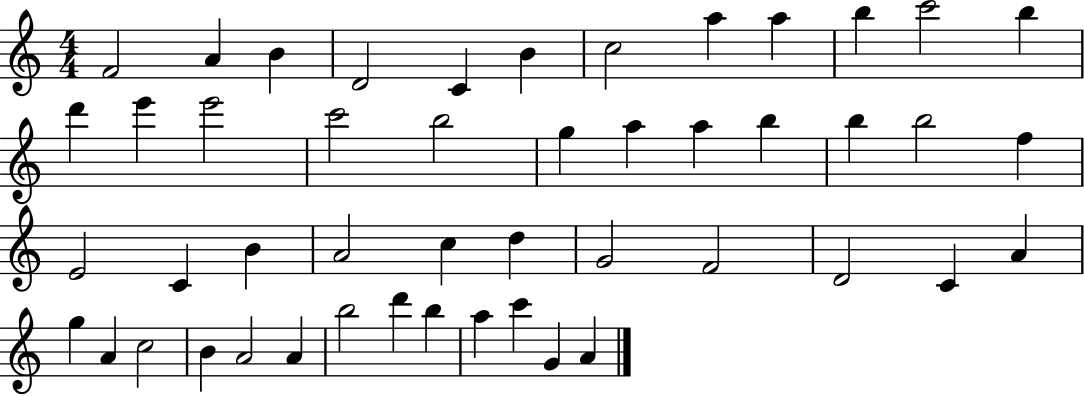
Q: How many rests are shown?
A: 0